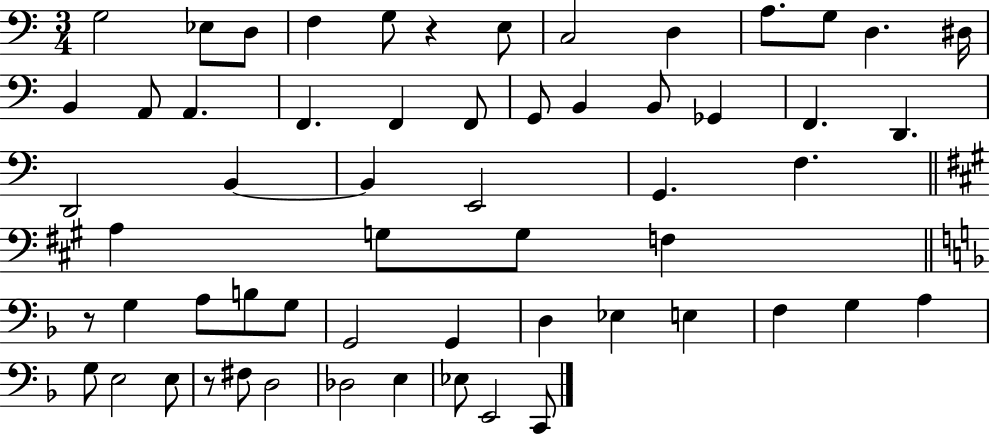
G3/h Eb3/e D3/e F3/q G3/e R/q E3/e C3/h D3/q A3/e. G3/e D3/q. D#3/s B2/q A2/e A2/q. F2/q. F2/q F2/e G2/e B2/q B2/e Gb2/q F2/q. D2/q. D2/h B2/q B2/q E2/h G2/q. F3/q. A3/q G3/e G3/e F3/q R/e G3/q A3/e B3/e G3/e G2/h G2/q D3/q Eb3/q E3/q F3/q G3/q A3/q G3/e E3/h E3/e R/e F#3/e D3/h Db3/h E3/q Eb3/e E2/h C2/e